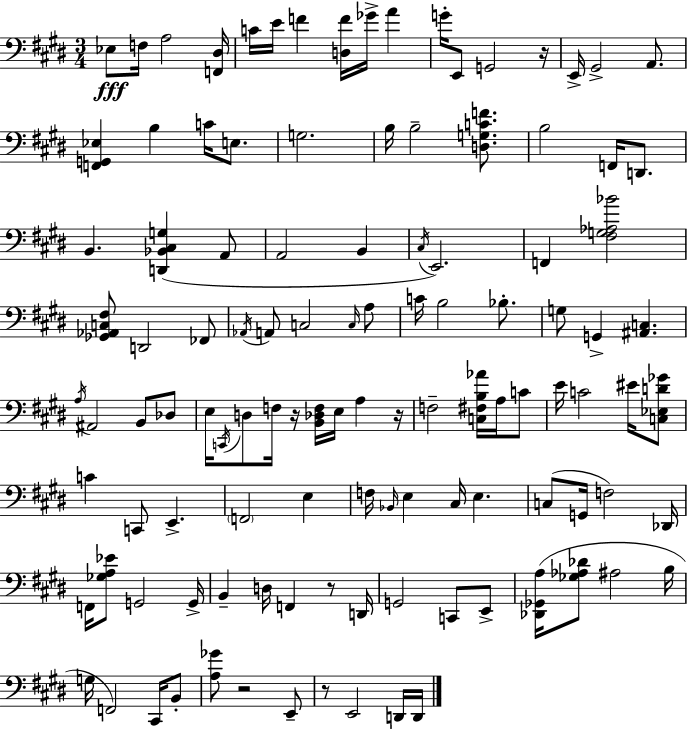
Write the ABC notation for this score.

X:1
T:
M:3/4
L:1/8
K:E clef=bass
!fff!_E, =F,/2 A,4 [=F,,D,]/2 | =C/2 E/2 =F2 [=D,=F]/2 !accent!_G/2 A2 | .=G/2 E,, =G,,4 z/2 | !accent!E,,/2 !accent!G,,4 A,,3/2 |
[=F,,=G,,_E,]2 B,2 =C/2 =E,3/2 | =G,6 | B,/2 !tenuto!B,4 [=D,=G,=C=F]3/2 | B,4 =F,,/2 =D,,3/2 |
B,,3 ([=D,,_B,,C,=G,]2 A,, | A,,4 B,,2 | {/C,/2} E,,6) | =F,,2 [^F,=G,_A,_B]4 |
[_G,,_A,,=C,F,] =D,,4 _F,, | {/_A,,/2} =A,, =C,4 {=C,/2} =A, | =C/2 B,4 ._B,3/2 | =G, !accent!=G,,2 [^A,,=C,]3 |
{/A,/2} ^A,,4 B,, _D, | E,/2 {/=C,,/2} =D, =F,/2 z/2 [B,,_D,=F,]/2 E,/2 A,2 z/2 | !tenuto!=F,4 [=C,^F,B,_A]/2 =A,/2 =C | E/2 =C4 ^E/2 [=C,_E,=D_G] |
=C2 =C,, !accent!E,,3 | =F,,4 E,2 | =F,/2 {_B,,/2} E,2 C,/2 E,3 | (=C, =G,,/2 =F,4) _D,,/2 |
=F,,/2 [_G,A,_E] =G,,4 !accent!=G,,/2 | !tenuto!B,,2 =D,/2 =F,,2 z =D,,/2 | =G,,4 =C,, !accent!E,, | ([_D,,_G,,A,]/2 [_G,_A,_D] ^A,4 B,/2 |
=G,/2 =F,,4) C,,/2 .B,, | [A,_G] z4 !tenuto!E,, | z E,,4 =D,,/2 =D,,/2 |]